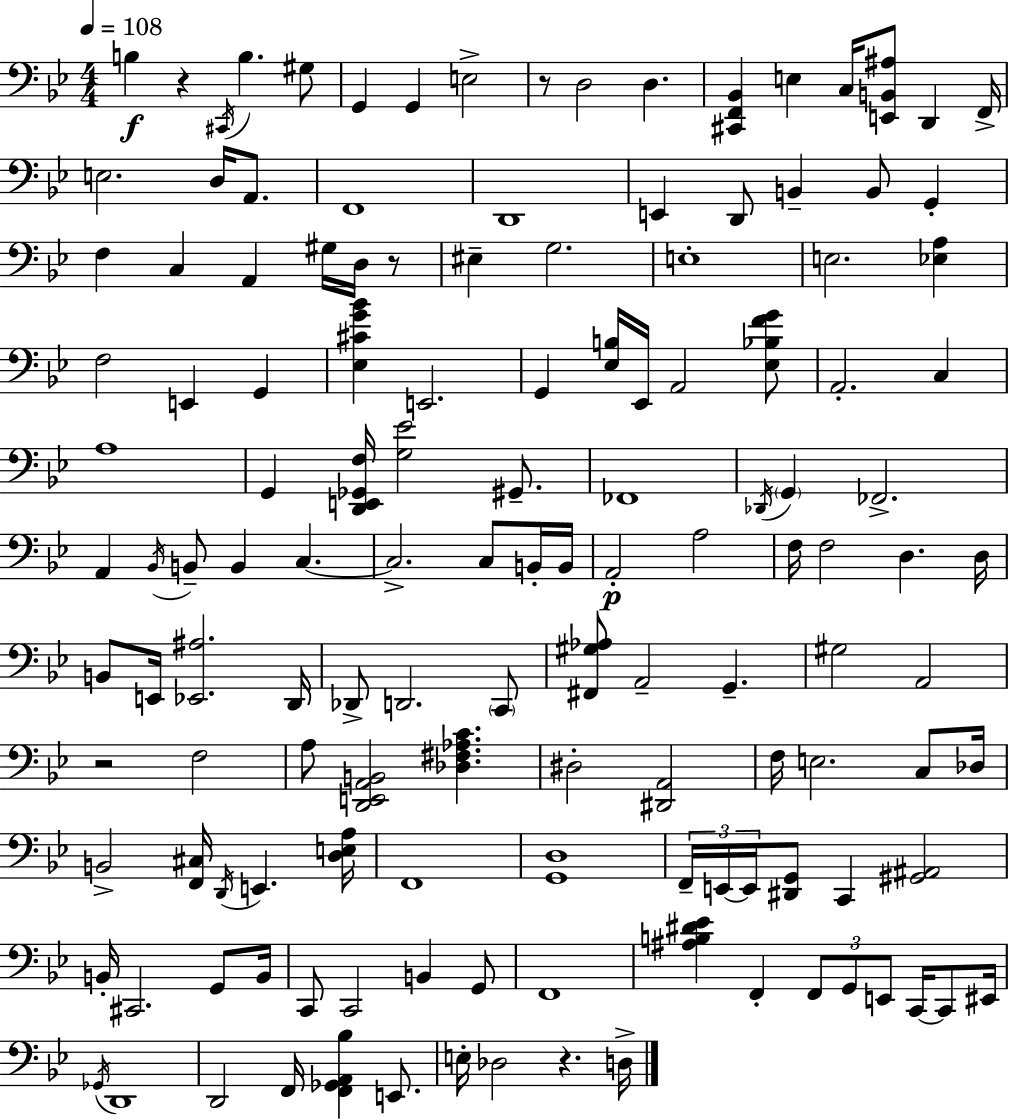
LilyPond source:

{
  \clef bass
  \numericTimeSignature
  \time 4/4
  \key bes \major
  \tempo 4 = 108
  b4\f r4 \acciaccatura { cis,16 } b4. gis8 | g,4 g,4 e2-> | r8 d2 d4. | <cis, f, bes,>4 e4 c16 <e, b, ais>8 d,4 f,16-> | \break e2. d16 a,8. | f,1 | d,1 | e,4 d,8 b,4-- b,8 g,4-. | \break f4 c4 a,4 gis16 d16 r8 | eis4-- g2. | e1-. | e2. <ees a>4 | \break f2 e,4 g,4 | <ees cis' g' bes'>4 e,2. | g,4 <ees b>16 ees,16 a,2 <ees bes f' g'>8 | a,2.-. c4 | \break a1 | g,4 <d, e, ges, f>16 <g ees'>2 gis,8.-- | fes,1 | \acciaccatura { des,16 } \parenthesize g,4 fes,2.-> | \break a,4 \acciaccatura { bes,16 } b,8-- b,4 c4.~ | c2.-> c8 b,16-. b,16 | a,2-.\p a2 | f16 f2 d4. d16 | \break b,8 e,16 <ees, ais>2. d,16 | des,8-> d,2. \parenthesize c,8 | <fis, gis aes>8 a,2-- g,4.-- | gis2 a,2 | \break r2 f2 | a8 <d, e, a, b,>2 <des fis aes c'>4. | dis2-. <dis, a,>2 | f16 e2. c8 des16 | \break b,2-> <f, cis>16 \acciaccatura { d,16 } e,4. <d e a>16 | f,1 | <g, d>1 | \tuplet 3/2 { f,16-- e,16~ e,16 } <dis, g,>8 c,4 <gis, ais,>2 | \break b,16-. cis,2. g,8 b,16 | c,8 c,2 b,4 g,8 | f,1 | <ais b dis' ees'>4 f,4-. \tuplet 3/2 { f,8 g,8 e,8 } c,16~ c,8 eis,16 | \break \acciaccatura { ges,16 } d,1 | d,2 f,16 <f, ges, a, bes>4 e,8. | e16-. des2 r4. d16-> | \bar "|."
}